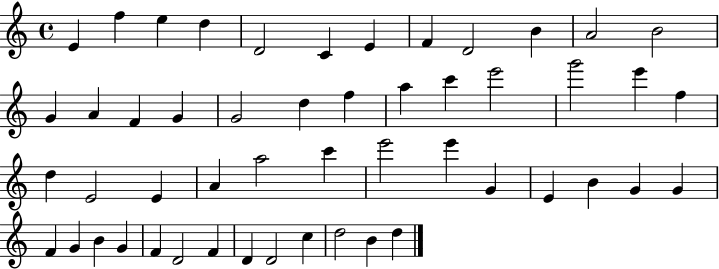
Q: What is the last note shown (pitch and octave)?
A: D5